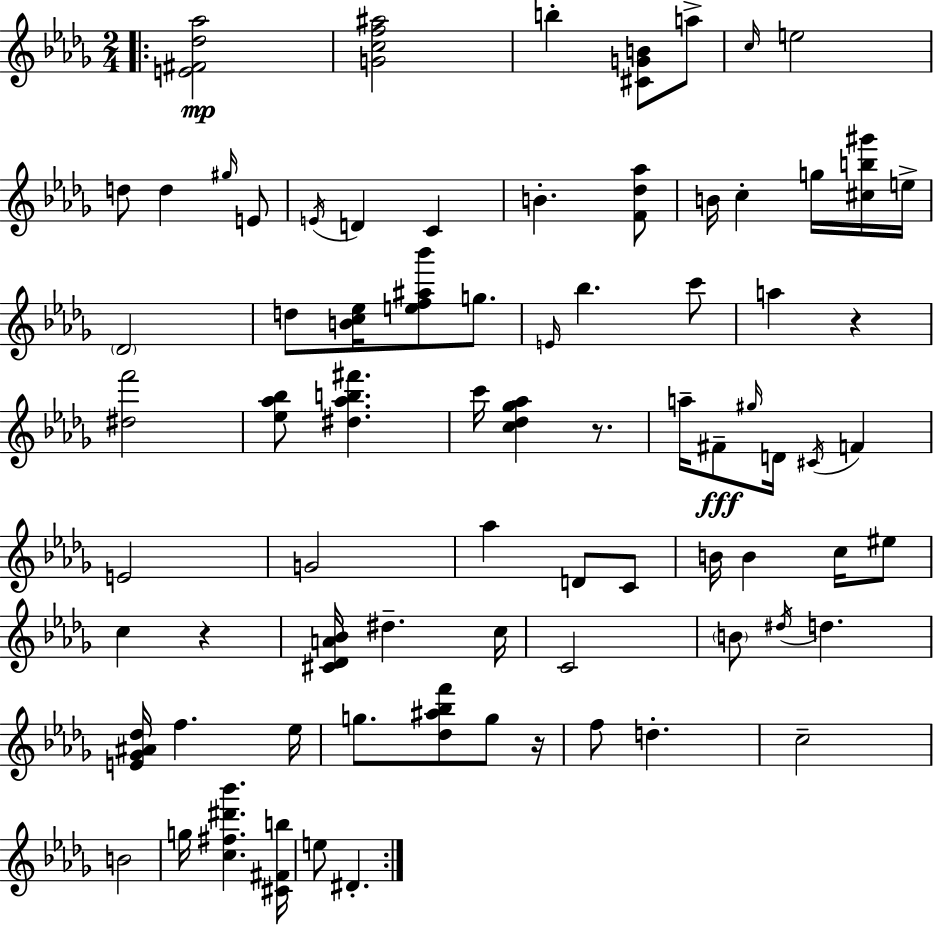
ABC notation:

X:1
T:
M:2/4
L:1/8
K:Bbm
|: !mp![=E^Fda]4 | [=Gcf^a]4 | .=b2 [^C=G=B] !accent!=a | {c/2} =e4 |
=d =d2 {^g/2} =E | {/=E/2} =D2 C2 | .=B3 [Fda] | =B/2 .c2 =g/2 [^c=b^g']/2 !accent!=e/2 |
D4 | =d [=Bce]/2 [=ef^a_b'] =g3/2 | {=E/2} b3 c' | =a2 z2 |
[^df']4 | [eab] [^da=b^f']3 | c'/2 [cdga]2 z3/2 | !tenuto!=a/2 !fff!!tenuto!^F {^g/2} =D/2 {/^C/2} =F2 |
=E4 | =G4 | a2 =D C | =B/2 =B2 c/2 ^e |
c2 z2 | [^CD=AB]/2 !tenuto!^d3 =c/2 | C4 | =B {/^d/2} =d3 |
[=EG^Ad]/2 f3 _e/2 | =g3/2 [d^abf'] =g z/2 | f .=d3 | !tenuto!c4 |
=B4 | =g/2 [c^f^d'b']3 [^C^F=b]/2 | =e .^D3 :|